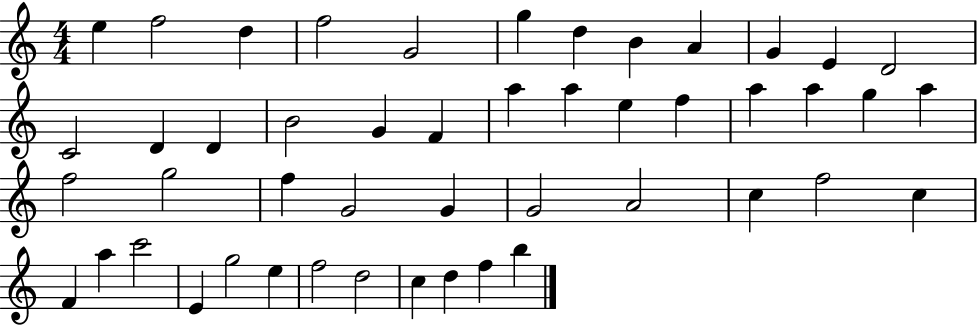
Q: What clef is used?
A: treble